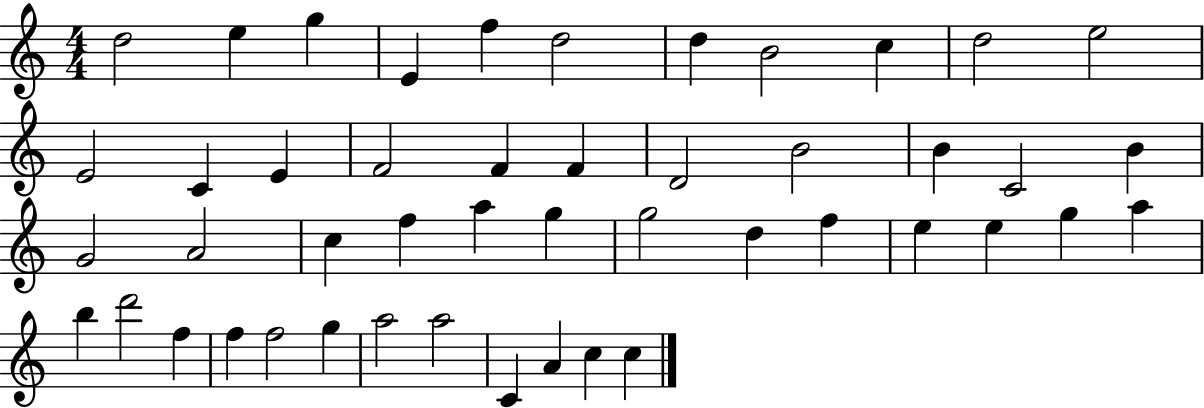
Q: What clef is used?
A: treble